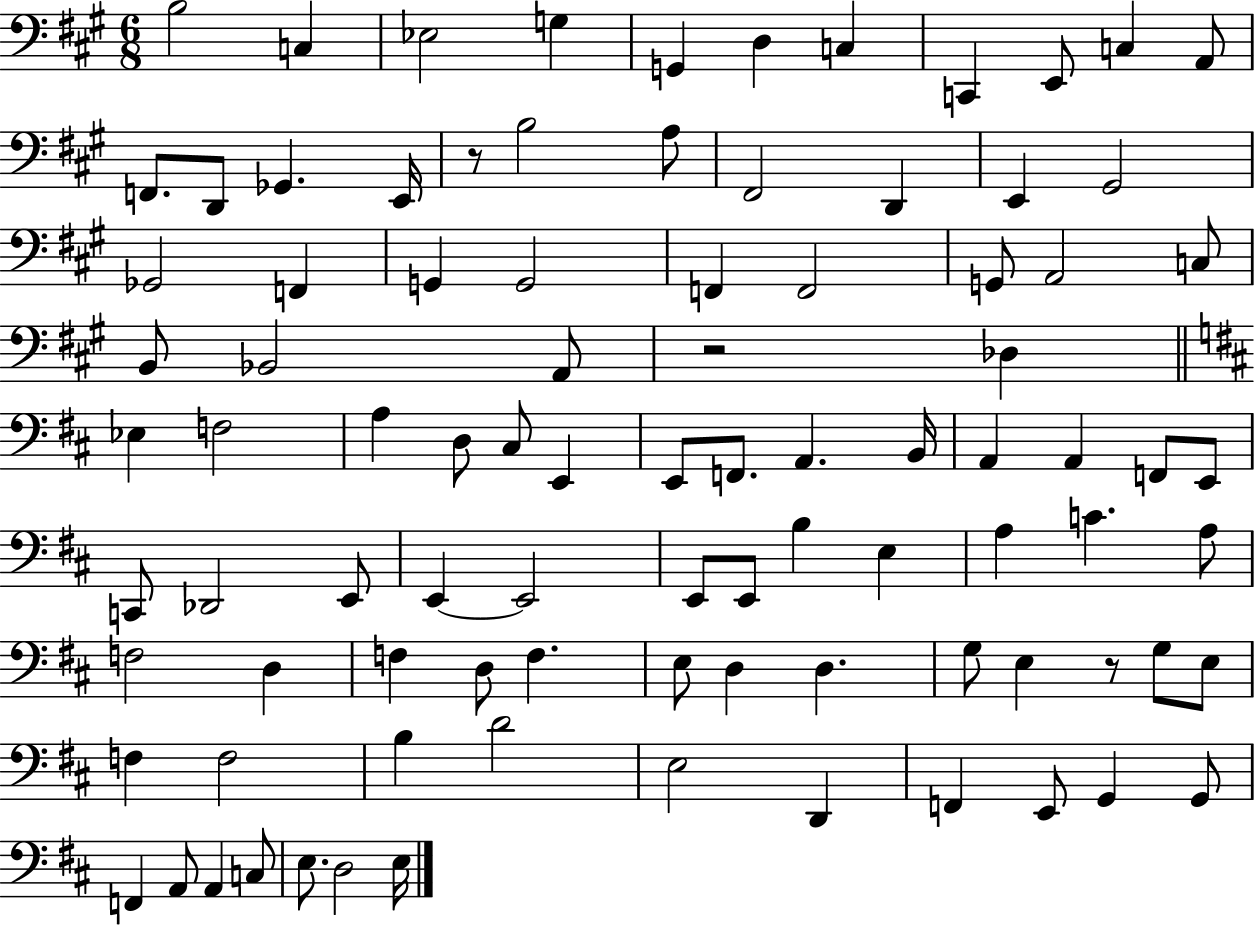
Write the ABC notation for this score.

X:1
T:
M:6/8
L:1/8
K:A clef=bass
B,4 =C,2 | _E,4 =G,2 | =G,,2 D,2 =C,2 | =C,,2 E,, =C,2 A,, |
=F,,3/2 D,, _G,,3 E,,/2 | z B,4 A, | F,,4 D,,2 | E,,2 G,,4 |
_G,,4 =F,,2 | =G,,2 =G,,4 | =F,,2 =F,,4 | =G,, A,,4 =C, |
B,, _B,,4 A,, | z4 _D,2 ||
K:D clef=bass
_E,2 =F,4 | A,2 D, C, E,,2 | E,, =F,,3/2 A,,3 B,,/2 | A,,2 A,,2 =F,, E,, |
=C,, _D,,4 E,, | E,,2- E,,4 | E,, E,, B,2 E,2 | A,2 =C3 A, |
=F,4 D,2 | =F,2 D, =F,3 | E, D,2 D,3 | G, E,2 z G, E, |
=F,2 =F,4 | B,2 D4 | E,4 D,,2 | =F,,2 E,, G,,2 G,, |
=F,,2 A,, A,,2 =C, | E,3/2 D,4 E,/2 |]